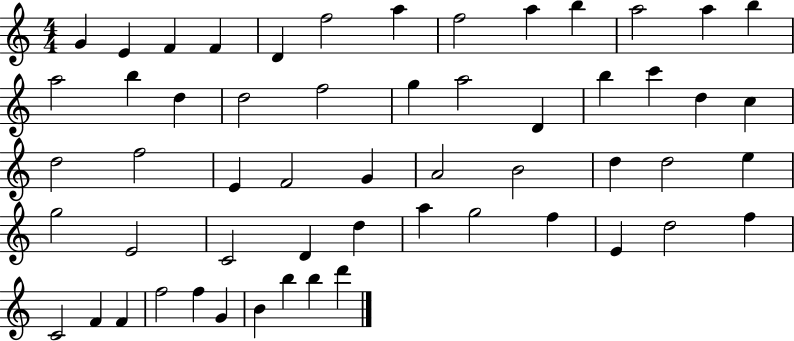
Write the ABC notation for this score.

X:1
T:
M:4/4
L:1/8
K:C
G2 E2 F2 F2 | D2 f4 a2 | f4 a2 b2 | a4 a2 b2 |
a4 b2 d2 | d4 f4 | g2 a4 D2 | b2 c'2 d2 c2 |
d4 f4 | E2 F4 G2 | A4 B4 | d2 d4 e2 |
g4 E4 | C4 D2 d2 | a2 g4 f2 | E2 d4 f2 |
C4 F2 F2 | f4 f2 G2 | B2 b2 b2 d'2 |]